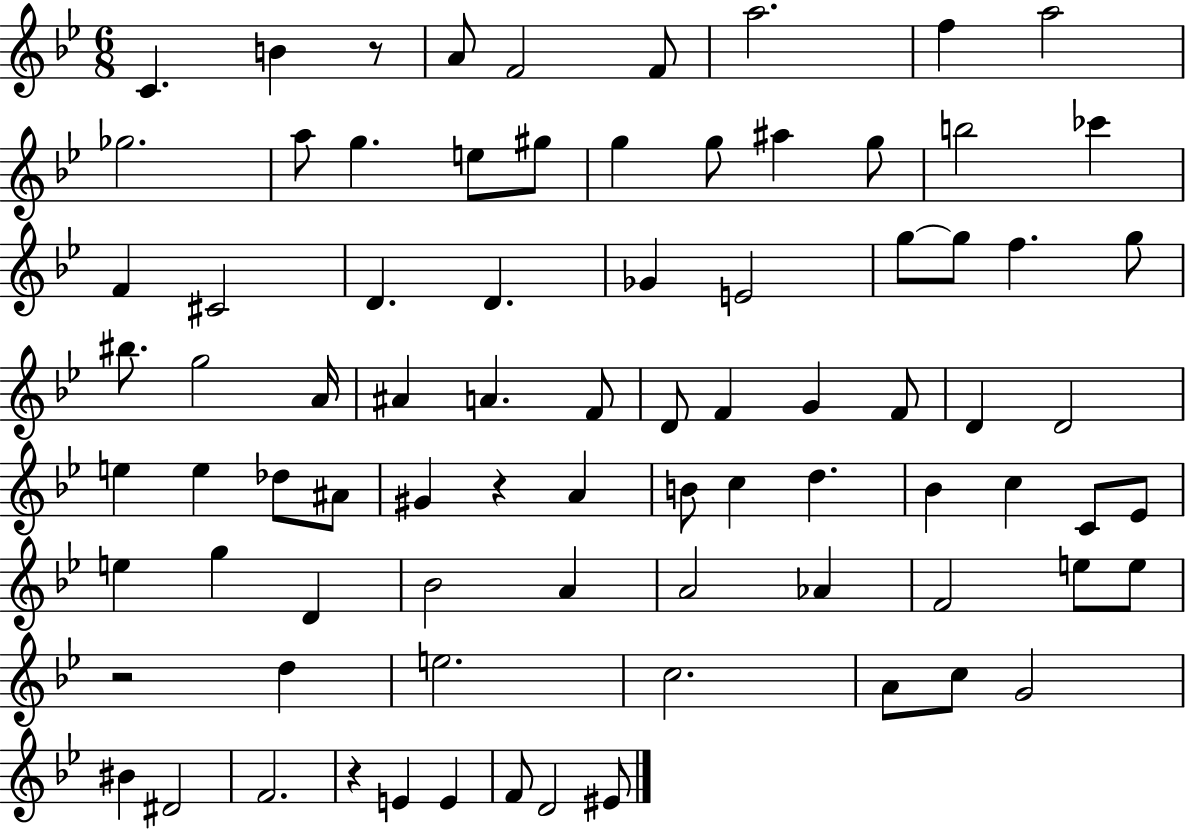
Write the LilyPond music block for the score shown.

{
  \clef treble
  \numericTimeSignature
  \time 6/8
  \key bes \major
  c'4. b'4 r8 | a'8 f'2 f'8 | a''2. | f''4 a''2 | \break ges''2. | a''8 g''4. e''8 gis''8 | g''4 g''8 ais''4 g''8 | b''2 ces'''4 | \break f'4 cis'2 | d'4. d'4. | ges'4 e'2 | g''8~ g''8 f''4. g''8 | \break bis''8. g''2 a'16 | ais'4 a'4. f'8 | d'8 f'4 g'4 f'8 | d'4 d'2 | \break e''4 e''4 des''8 ais'8 | gis'4 r4 a'4 | b'8 c''4 d''4. | bes'4 c''4 c'8 ees'8 | \break e''4 g''4 d'4 | bes'2 a'4 | a'2 aes'4 | f'2 e''8 e''8 | \break r2 d''4 | e''2. | c''2. | a'8 c''8 g'2 | \break bis'4 dis'2 | f'2. | r4 e'4 e'4 | f'8 d'2 eis'8 | \break \bar "|."
}